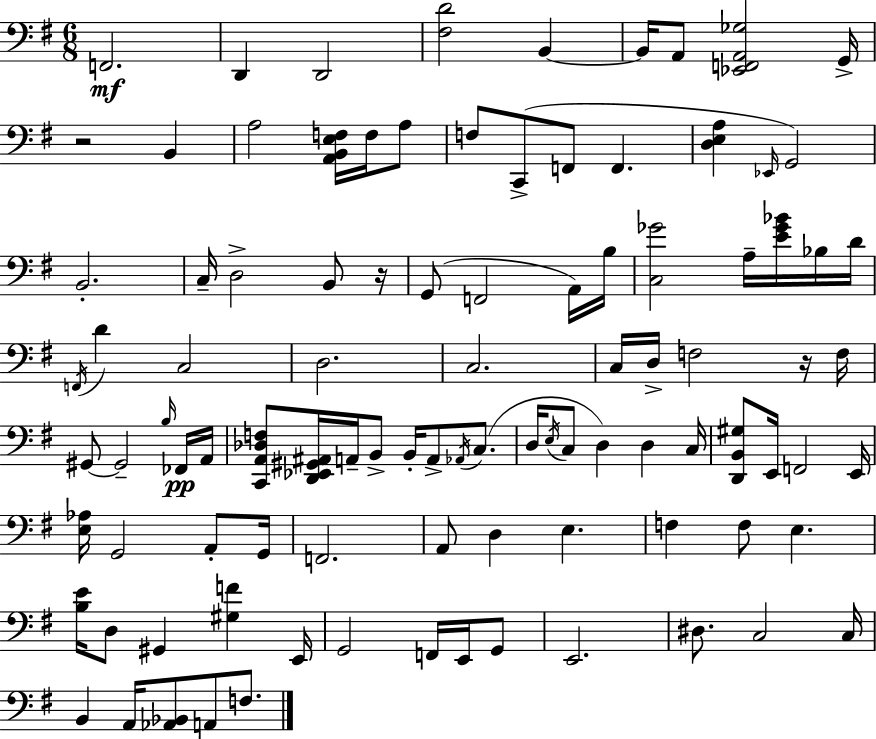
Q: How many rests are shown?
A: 3